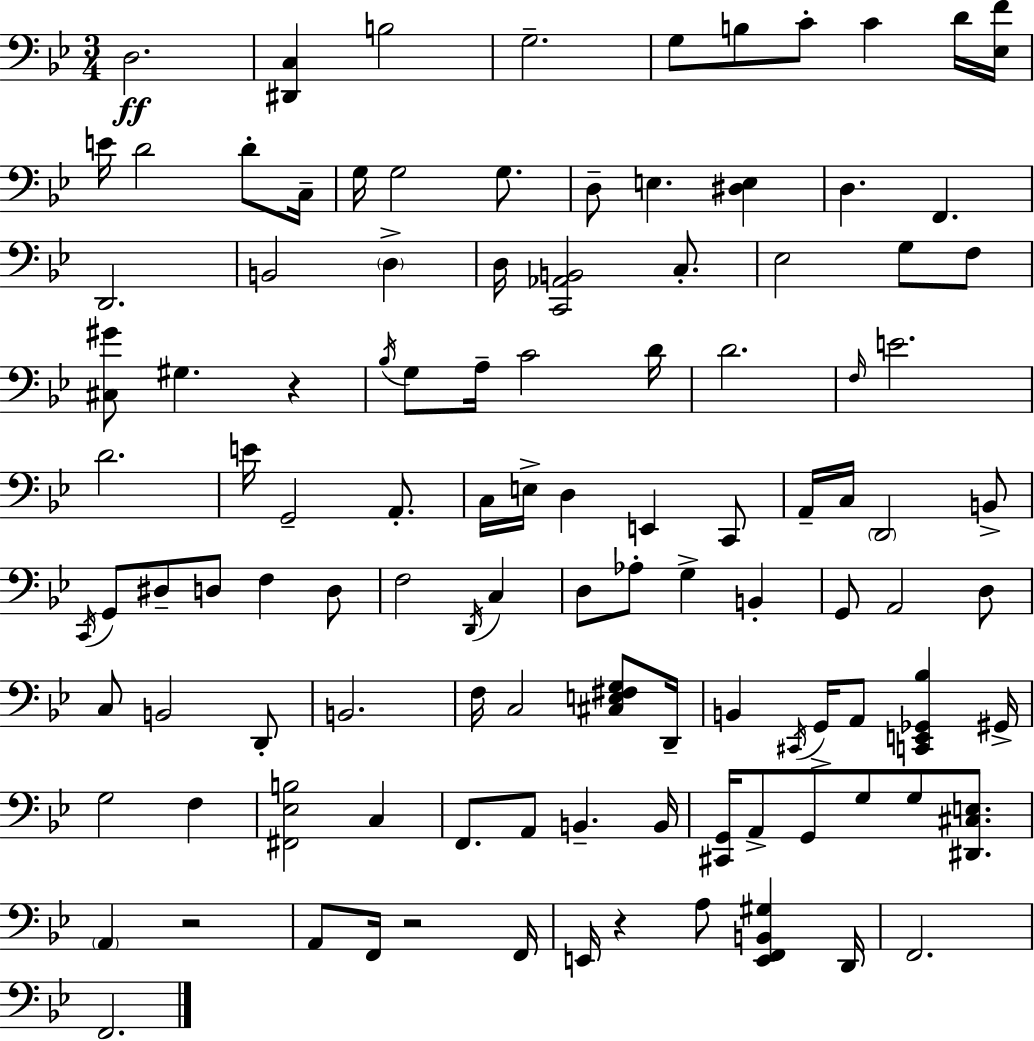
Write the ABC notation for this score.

X:1
T:
M:3/4
L:1/8
K:Bb clef=bass
!ff!D,6 | [^D,,C,]2 =B,4 | !tenuto!G,6 | G, =B, .C C2 D/2 [E,F]/2 |
=E/2 D4 .D !tenuto!C,/2 | G,/2 G,4 G,3/2 | !tenuto!D, =E,3 [^D,=E,]2 | D,3 F,,3 |
D,,6 | =B,,4 !accent!D,2 | D,/2 [C,,_A,,=B,,]4 .C,3/2 | E,4 G, F, |
[^C,^G] ^G,3 z2 | {/B,/2} G, !tenuto!A,/2 C4 D/2 | D6 | {F,/2} =E6 |
D6 | =E/2 !tenuto!G,,4 .A,,3/2 | C,/2 !accent!=E,/2 D,2 =E,,2 C,, | !tenuto!A,,/2 C,/2 D,,4 !accent!=B,, |
{/C,,/2} G,, !tenuto!^D, =D, F,2 =D, | F,4 {/D,,/2} C,2 | D, ._A, !accent!G,2 .=B,,2 | G,, A,,4 D, |
C, =B,,4 .D,, | =B,,6 | F,/2 C,4 [^C,=E,^F,G,] !tenuto!D,,/2 | =B,,2 {/^C,,/2} !accent!G,,/2 A,, [=C,,=E,,_G,,_B,]2 !accent!^G,,/2 |
G,4 F,2 | [^F,,E,=B,]4 C,2 | F,,3/2 A,, !tenuto!=B,,3 =B,,/2 | [^C,,G,,]/2 !accent!A,, G,, G, G, [^D,,^C,=E,]3/2 |
A,,2 z4 | A,, F,,/2 z4 F,,/2 | =E,,/2 z2 A, [=E,,F,,=B,,^G,]2 D,,/2 | F,,6 |
F,,6 |]